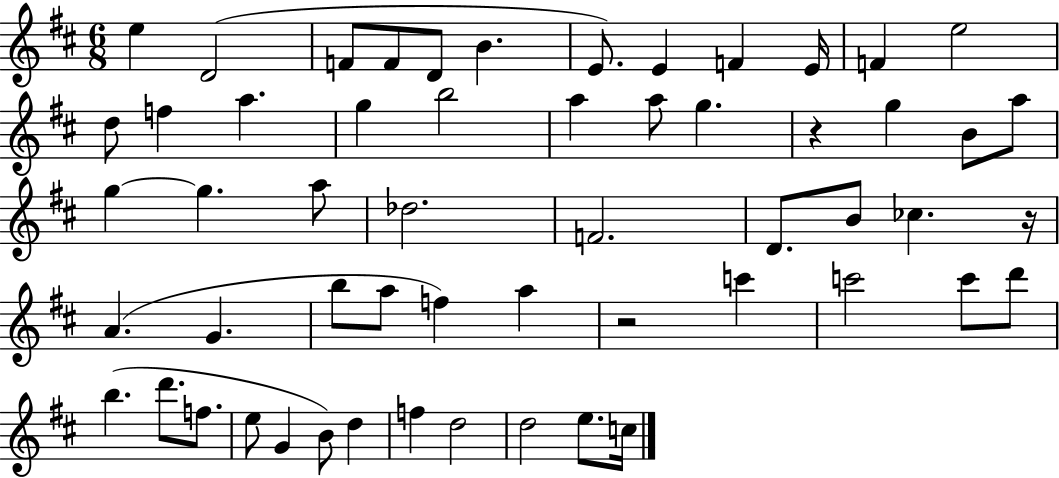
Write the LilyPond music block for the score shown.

{
  \clef treble
  \numericTimeSignature
  \time 6/8
  \key d \major
  e''4 d'2( | f'8 f'8 d'8 b'4. | e'8.) e'4 f'4 e'16 | f'4 e''2 | \break d''8 f''4 a''4. | g''4 b''2 | a''4 a''8 g''4. | r4 g''4 b'8 a''8 | \break g''4~ g''4. a''8 | des''2. | f'2. | d'8. b'8 ces''4. r16 | \break a'4.( g'4. | b''8 a''8 f''4) a''4 | r2 c'''4 | c'''2 c'''8 d'''8 | \break b''4.( d'''8. f''8. | e''8 g'4 b'8) d''4 | f''4 d''2 | d''2 e''8. c''16 | \break \bar "|."
}